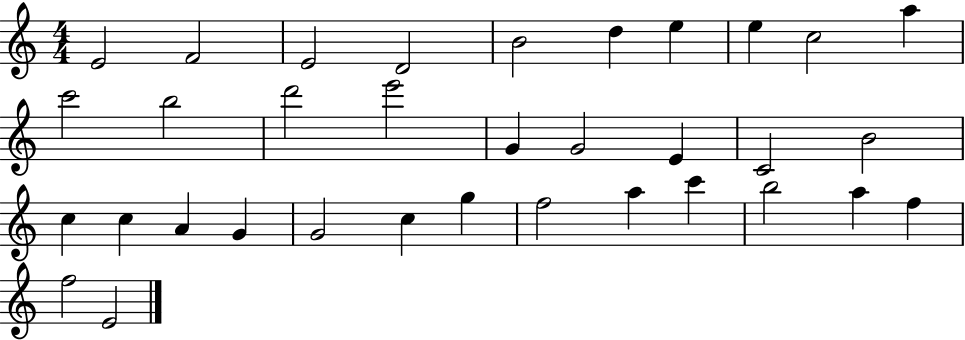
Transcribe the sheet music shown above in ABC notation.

X:1
T:
M:4/4
L:1/8
K:C
E4 F4 | E4 D4 | B4 d2 e2 | e2 c4 a2 |
c'4 b4 | d'4 e'4 | G2 G4 E2 | C4 B4 |
c2 c2 A2 G2 | G4 c2 g2 | f4 a2 c'2 | b4 a2 f2 |
f4 E4 |]